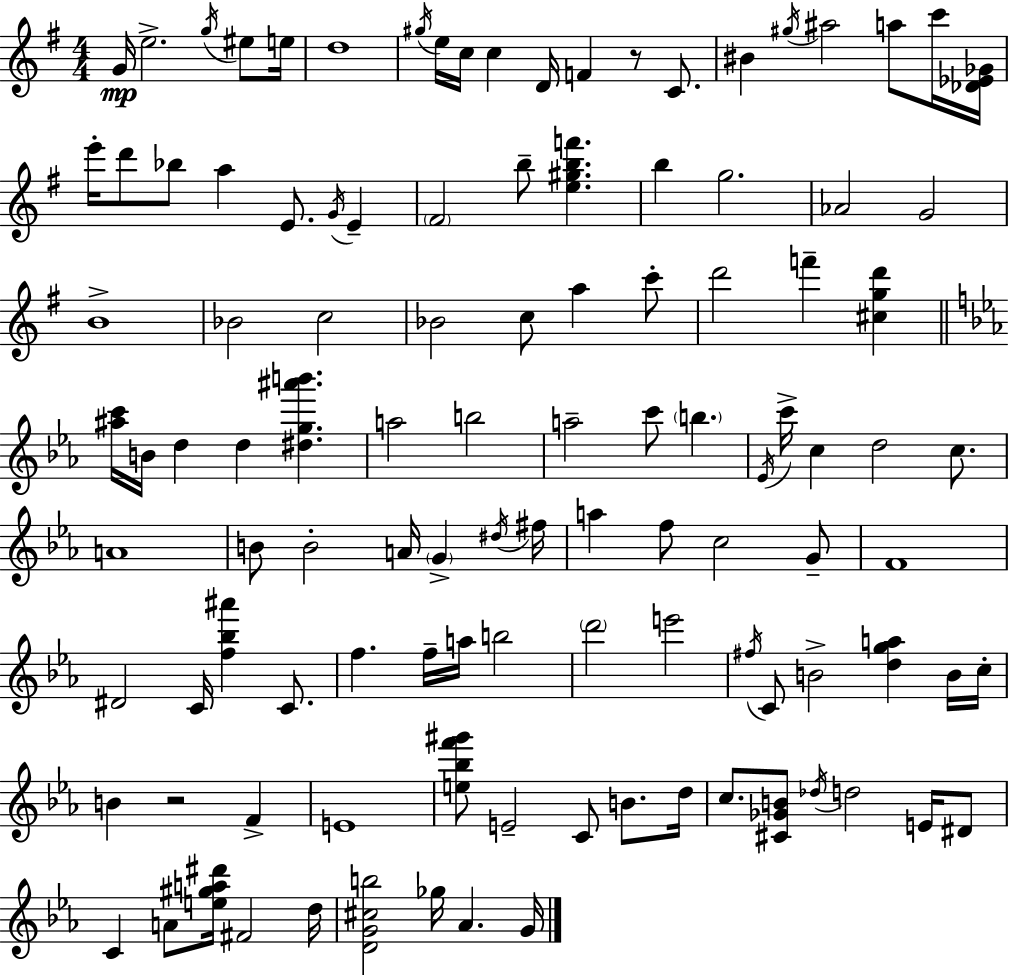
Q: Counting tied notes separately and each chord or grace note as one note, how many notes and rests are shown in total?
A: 111